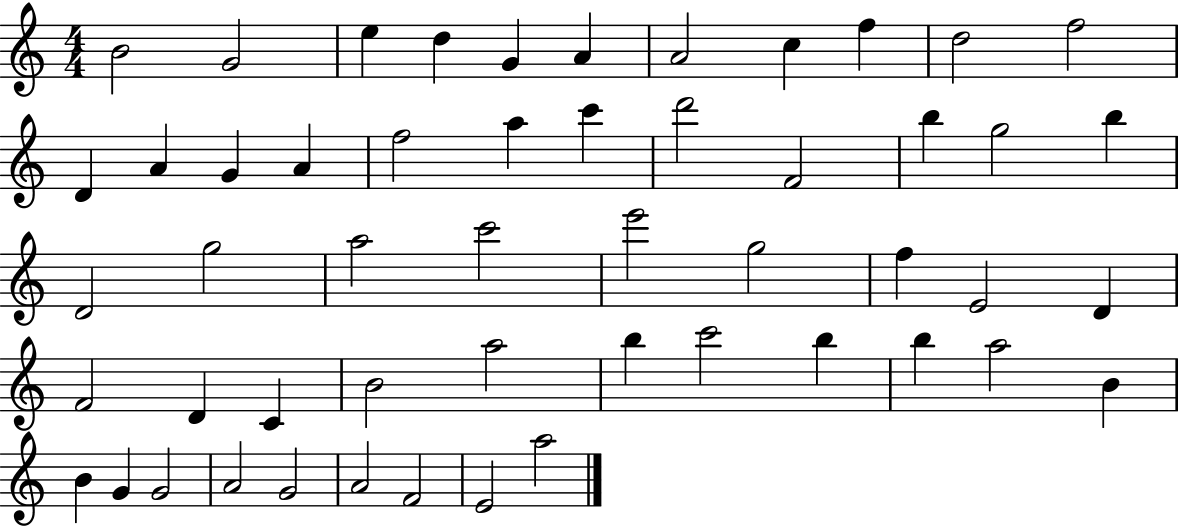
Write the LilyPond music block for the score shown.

{
  \clef treble
  \numericTimeSignature
  \time 4/4
  \key c \major
  b'2 g'2 | e''4 d''4 g'4 a'4 | a'2 c''4 f''4 | d''2 f''2 | \break d'4 a'4 g'4 a'4 | f''2 a''4 c'''4 | d'''2 f'2 | b''4 g''2 b''4 | \break d'2 g''2 | a''2 c'''2 | e'''2 g''2 | f''4 e'2 d'4 | \break f'2 d'4 c'4 | b'2 a''2 | b''4 c'''2 b''4 | b''4 a''2 b'4 | \break b'4 g'4 g'2 | a'2 g'2 | a'2 f'2 | e'2 a''2 | \break \bar "|."
}